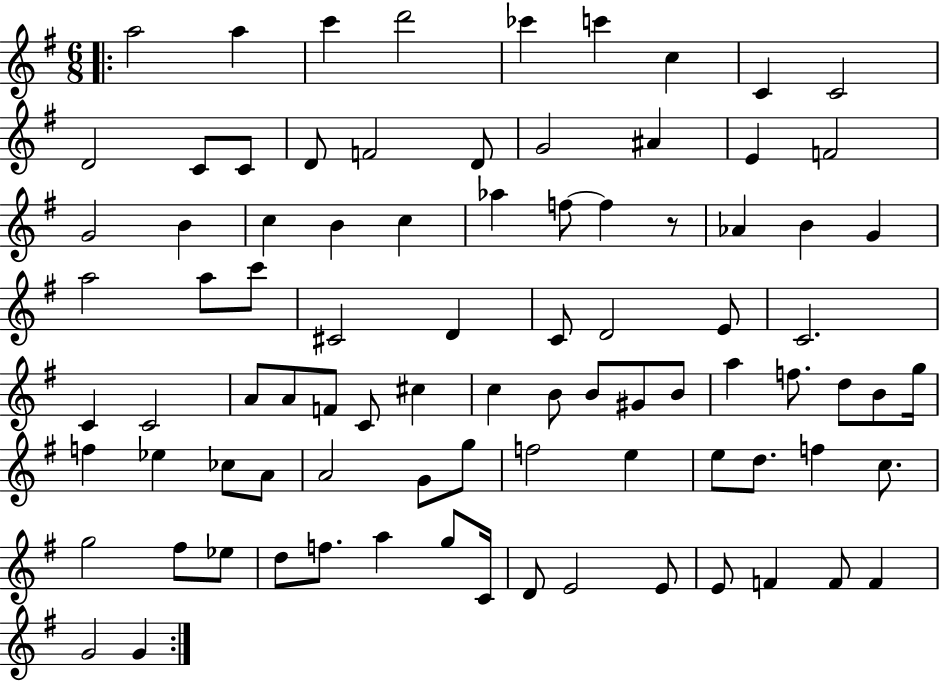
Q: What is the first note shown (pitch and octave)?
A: A5